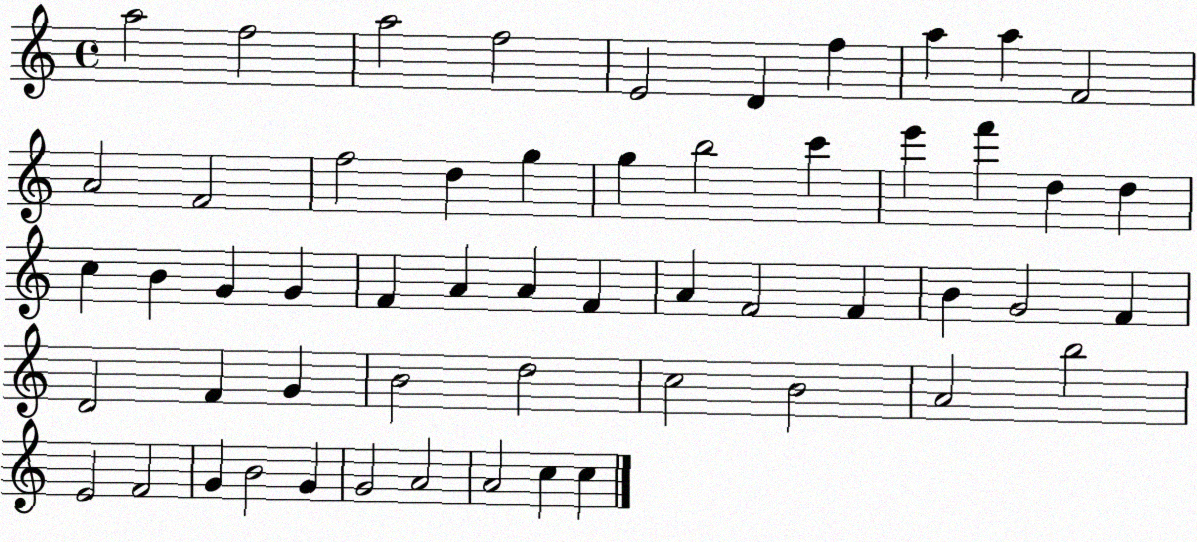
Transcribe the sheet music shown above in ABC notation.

X:1
T:
M:C
L:1/8
K:C
a4 f4 | a4 f4 | E4 D2 f2 | a2 a2 F4 |
A4 F4 | f4 d2 g2 | g2 b4 c'2 | e'2 f'2 d2 d2 |
c2 B2 G2 G2 | F2 A2 A2 F2 | A2 F4 F2 | B2 G4 F2 |
D4 F2 G2 | B4 d4 | c4 B4 | A4 b4 |
E4 F4 | G2 B4 G2 | G4 A4 | A4 c2 c2 |]